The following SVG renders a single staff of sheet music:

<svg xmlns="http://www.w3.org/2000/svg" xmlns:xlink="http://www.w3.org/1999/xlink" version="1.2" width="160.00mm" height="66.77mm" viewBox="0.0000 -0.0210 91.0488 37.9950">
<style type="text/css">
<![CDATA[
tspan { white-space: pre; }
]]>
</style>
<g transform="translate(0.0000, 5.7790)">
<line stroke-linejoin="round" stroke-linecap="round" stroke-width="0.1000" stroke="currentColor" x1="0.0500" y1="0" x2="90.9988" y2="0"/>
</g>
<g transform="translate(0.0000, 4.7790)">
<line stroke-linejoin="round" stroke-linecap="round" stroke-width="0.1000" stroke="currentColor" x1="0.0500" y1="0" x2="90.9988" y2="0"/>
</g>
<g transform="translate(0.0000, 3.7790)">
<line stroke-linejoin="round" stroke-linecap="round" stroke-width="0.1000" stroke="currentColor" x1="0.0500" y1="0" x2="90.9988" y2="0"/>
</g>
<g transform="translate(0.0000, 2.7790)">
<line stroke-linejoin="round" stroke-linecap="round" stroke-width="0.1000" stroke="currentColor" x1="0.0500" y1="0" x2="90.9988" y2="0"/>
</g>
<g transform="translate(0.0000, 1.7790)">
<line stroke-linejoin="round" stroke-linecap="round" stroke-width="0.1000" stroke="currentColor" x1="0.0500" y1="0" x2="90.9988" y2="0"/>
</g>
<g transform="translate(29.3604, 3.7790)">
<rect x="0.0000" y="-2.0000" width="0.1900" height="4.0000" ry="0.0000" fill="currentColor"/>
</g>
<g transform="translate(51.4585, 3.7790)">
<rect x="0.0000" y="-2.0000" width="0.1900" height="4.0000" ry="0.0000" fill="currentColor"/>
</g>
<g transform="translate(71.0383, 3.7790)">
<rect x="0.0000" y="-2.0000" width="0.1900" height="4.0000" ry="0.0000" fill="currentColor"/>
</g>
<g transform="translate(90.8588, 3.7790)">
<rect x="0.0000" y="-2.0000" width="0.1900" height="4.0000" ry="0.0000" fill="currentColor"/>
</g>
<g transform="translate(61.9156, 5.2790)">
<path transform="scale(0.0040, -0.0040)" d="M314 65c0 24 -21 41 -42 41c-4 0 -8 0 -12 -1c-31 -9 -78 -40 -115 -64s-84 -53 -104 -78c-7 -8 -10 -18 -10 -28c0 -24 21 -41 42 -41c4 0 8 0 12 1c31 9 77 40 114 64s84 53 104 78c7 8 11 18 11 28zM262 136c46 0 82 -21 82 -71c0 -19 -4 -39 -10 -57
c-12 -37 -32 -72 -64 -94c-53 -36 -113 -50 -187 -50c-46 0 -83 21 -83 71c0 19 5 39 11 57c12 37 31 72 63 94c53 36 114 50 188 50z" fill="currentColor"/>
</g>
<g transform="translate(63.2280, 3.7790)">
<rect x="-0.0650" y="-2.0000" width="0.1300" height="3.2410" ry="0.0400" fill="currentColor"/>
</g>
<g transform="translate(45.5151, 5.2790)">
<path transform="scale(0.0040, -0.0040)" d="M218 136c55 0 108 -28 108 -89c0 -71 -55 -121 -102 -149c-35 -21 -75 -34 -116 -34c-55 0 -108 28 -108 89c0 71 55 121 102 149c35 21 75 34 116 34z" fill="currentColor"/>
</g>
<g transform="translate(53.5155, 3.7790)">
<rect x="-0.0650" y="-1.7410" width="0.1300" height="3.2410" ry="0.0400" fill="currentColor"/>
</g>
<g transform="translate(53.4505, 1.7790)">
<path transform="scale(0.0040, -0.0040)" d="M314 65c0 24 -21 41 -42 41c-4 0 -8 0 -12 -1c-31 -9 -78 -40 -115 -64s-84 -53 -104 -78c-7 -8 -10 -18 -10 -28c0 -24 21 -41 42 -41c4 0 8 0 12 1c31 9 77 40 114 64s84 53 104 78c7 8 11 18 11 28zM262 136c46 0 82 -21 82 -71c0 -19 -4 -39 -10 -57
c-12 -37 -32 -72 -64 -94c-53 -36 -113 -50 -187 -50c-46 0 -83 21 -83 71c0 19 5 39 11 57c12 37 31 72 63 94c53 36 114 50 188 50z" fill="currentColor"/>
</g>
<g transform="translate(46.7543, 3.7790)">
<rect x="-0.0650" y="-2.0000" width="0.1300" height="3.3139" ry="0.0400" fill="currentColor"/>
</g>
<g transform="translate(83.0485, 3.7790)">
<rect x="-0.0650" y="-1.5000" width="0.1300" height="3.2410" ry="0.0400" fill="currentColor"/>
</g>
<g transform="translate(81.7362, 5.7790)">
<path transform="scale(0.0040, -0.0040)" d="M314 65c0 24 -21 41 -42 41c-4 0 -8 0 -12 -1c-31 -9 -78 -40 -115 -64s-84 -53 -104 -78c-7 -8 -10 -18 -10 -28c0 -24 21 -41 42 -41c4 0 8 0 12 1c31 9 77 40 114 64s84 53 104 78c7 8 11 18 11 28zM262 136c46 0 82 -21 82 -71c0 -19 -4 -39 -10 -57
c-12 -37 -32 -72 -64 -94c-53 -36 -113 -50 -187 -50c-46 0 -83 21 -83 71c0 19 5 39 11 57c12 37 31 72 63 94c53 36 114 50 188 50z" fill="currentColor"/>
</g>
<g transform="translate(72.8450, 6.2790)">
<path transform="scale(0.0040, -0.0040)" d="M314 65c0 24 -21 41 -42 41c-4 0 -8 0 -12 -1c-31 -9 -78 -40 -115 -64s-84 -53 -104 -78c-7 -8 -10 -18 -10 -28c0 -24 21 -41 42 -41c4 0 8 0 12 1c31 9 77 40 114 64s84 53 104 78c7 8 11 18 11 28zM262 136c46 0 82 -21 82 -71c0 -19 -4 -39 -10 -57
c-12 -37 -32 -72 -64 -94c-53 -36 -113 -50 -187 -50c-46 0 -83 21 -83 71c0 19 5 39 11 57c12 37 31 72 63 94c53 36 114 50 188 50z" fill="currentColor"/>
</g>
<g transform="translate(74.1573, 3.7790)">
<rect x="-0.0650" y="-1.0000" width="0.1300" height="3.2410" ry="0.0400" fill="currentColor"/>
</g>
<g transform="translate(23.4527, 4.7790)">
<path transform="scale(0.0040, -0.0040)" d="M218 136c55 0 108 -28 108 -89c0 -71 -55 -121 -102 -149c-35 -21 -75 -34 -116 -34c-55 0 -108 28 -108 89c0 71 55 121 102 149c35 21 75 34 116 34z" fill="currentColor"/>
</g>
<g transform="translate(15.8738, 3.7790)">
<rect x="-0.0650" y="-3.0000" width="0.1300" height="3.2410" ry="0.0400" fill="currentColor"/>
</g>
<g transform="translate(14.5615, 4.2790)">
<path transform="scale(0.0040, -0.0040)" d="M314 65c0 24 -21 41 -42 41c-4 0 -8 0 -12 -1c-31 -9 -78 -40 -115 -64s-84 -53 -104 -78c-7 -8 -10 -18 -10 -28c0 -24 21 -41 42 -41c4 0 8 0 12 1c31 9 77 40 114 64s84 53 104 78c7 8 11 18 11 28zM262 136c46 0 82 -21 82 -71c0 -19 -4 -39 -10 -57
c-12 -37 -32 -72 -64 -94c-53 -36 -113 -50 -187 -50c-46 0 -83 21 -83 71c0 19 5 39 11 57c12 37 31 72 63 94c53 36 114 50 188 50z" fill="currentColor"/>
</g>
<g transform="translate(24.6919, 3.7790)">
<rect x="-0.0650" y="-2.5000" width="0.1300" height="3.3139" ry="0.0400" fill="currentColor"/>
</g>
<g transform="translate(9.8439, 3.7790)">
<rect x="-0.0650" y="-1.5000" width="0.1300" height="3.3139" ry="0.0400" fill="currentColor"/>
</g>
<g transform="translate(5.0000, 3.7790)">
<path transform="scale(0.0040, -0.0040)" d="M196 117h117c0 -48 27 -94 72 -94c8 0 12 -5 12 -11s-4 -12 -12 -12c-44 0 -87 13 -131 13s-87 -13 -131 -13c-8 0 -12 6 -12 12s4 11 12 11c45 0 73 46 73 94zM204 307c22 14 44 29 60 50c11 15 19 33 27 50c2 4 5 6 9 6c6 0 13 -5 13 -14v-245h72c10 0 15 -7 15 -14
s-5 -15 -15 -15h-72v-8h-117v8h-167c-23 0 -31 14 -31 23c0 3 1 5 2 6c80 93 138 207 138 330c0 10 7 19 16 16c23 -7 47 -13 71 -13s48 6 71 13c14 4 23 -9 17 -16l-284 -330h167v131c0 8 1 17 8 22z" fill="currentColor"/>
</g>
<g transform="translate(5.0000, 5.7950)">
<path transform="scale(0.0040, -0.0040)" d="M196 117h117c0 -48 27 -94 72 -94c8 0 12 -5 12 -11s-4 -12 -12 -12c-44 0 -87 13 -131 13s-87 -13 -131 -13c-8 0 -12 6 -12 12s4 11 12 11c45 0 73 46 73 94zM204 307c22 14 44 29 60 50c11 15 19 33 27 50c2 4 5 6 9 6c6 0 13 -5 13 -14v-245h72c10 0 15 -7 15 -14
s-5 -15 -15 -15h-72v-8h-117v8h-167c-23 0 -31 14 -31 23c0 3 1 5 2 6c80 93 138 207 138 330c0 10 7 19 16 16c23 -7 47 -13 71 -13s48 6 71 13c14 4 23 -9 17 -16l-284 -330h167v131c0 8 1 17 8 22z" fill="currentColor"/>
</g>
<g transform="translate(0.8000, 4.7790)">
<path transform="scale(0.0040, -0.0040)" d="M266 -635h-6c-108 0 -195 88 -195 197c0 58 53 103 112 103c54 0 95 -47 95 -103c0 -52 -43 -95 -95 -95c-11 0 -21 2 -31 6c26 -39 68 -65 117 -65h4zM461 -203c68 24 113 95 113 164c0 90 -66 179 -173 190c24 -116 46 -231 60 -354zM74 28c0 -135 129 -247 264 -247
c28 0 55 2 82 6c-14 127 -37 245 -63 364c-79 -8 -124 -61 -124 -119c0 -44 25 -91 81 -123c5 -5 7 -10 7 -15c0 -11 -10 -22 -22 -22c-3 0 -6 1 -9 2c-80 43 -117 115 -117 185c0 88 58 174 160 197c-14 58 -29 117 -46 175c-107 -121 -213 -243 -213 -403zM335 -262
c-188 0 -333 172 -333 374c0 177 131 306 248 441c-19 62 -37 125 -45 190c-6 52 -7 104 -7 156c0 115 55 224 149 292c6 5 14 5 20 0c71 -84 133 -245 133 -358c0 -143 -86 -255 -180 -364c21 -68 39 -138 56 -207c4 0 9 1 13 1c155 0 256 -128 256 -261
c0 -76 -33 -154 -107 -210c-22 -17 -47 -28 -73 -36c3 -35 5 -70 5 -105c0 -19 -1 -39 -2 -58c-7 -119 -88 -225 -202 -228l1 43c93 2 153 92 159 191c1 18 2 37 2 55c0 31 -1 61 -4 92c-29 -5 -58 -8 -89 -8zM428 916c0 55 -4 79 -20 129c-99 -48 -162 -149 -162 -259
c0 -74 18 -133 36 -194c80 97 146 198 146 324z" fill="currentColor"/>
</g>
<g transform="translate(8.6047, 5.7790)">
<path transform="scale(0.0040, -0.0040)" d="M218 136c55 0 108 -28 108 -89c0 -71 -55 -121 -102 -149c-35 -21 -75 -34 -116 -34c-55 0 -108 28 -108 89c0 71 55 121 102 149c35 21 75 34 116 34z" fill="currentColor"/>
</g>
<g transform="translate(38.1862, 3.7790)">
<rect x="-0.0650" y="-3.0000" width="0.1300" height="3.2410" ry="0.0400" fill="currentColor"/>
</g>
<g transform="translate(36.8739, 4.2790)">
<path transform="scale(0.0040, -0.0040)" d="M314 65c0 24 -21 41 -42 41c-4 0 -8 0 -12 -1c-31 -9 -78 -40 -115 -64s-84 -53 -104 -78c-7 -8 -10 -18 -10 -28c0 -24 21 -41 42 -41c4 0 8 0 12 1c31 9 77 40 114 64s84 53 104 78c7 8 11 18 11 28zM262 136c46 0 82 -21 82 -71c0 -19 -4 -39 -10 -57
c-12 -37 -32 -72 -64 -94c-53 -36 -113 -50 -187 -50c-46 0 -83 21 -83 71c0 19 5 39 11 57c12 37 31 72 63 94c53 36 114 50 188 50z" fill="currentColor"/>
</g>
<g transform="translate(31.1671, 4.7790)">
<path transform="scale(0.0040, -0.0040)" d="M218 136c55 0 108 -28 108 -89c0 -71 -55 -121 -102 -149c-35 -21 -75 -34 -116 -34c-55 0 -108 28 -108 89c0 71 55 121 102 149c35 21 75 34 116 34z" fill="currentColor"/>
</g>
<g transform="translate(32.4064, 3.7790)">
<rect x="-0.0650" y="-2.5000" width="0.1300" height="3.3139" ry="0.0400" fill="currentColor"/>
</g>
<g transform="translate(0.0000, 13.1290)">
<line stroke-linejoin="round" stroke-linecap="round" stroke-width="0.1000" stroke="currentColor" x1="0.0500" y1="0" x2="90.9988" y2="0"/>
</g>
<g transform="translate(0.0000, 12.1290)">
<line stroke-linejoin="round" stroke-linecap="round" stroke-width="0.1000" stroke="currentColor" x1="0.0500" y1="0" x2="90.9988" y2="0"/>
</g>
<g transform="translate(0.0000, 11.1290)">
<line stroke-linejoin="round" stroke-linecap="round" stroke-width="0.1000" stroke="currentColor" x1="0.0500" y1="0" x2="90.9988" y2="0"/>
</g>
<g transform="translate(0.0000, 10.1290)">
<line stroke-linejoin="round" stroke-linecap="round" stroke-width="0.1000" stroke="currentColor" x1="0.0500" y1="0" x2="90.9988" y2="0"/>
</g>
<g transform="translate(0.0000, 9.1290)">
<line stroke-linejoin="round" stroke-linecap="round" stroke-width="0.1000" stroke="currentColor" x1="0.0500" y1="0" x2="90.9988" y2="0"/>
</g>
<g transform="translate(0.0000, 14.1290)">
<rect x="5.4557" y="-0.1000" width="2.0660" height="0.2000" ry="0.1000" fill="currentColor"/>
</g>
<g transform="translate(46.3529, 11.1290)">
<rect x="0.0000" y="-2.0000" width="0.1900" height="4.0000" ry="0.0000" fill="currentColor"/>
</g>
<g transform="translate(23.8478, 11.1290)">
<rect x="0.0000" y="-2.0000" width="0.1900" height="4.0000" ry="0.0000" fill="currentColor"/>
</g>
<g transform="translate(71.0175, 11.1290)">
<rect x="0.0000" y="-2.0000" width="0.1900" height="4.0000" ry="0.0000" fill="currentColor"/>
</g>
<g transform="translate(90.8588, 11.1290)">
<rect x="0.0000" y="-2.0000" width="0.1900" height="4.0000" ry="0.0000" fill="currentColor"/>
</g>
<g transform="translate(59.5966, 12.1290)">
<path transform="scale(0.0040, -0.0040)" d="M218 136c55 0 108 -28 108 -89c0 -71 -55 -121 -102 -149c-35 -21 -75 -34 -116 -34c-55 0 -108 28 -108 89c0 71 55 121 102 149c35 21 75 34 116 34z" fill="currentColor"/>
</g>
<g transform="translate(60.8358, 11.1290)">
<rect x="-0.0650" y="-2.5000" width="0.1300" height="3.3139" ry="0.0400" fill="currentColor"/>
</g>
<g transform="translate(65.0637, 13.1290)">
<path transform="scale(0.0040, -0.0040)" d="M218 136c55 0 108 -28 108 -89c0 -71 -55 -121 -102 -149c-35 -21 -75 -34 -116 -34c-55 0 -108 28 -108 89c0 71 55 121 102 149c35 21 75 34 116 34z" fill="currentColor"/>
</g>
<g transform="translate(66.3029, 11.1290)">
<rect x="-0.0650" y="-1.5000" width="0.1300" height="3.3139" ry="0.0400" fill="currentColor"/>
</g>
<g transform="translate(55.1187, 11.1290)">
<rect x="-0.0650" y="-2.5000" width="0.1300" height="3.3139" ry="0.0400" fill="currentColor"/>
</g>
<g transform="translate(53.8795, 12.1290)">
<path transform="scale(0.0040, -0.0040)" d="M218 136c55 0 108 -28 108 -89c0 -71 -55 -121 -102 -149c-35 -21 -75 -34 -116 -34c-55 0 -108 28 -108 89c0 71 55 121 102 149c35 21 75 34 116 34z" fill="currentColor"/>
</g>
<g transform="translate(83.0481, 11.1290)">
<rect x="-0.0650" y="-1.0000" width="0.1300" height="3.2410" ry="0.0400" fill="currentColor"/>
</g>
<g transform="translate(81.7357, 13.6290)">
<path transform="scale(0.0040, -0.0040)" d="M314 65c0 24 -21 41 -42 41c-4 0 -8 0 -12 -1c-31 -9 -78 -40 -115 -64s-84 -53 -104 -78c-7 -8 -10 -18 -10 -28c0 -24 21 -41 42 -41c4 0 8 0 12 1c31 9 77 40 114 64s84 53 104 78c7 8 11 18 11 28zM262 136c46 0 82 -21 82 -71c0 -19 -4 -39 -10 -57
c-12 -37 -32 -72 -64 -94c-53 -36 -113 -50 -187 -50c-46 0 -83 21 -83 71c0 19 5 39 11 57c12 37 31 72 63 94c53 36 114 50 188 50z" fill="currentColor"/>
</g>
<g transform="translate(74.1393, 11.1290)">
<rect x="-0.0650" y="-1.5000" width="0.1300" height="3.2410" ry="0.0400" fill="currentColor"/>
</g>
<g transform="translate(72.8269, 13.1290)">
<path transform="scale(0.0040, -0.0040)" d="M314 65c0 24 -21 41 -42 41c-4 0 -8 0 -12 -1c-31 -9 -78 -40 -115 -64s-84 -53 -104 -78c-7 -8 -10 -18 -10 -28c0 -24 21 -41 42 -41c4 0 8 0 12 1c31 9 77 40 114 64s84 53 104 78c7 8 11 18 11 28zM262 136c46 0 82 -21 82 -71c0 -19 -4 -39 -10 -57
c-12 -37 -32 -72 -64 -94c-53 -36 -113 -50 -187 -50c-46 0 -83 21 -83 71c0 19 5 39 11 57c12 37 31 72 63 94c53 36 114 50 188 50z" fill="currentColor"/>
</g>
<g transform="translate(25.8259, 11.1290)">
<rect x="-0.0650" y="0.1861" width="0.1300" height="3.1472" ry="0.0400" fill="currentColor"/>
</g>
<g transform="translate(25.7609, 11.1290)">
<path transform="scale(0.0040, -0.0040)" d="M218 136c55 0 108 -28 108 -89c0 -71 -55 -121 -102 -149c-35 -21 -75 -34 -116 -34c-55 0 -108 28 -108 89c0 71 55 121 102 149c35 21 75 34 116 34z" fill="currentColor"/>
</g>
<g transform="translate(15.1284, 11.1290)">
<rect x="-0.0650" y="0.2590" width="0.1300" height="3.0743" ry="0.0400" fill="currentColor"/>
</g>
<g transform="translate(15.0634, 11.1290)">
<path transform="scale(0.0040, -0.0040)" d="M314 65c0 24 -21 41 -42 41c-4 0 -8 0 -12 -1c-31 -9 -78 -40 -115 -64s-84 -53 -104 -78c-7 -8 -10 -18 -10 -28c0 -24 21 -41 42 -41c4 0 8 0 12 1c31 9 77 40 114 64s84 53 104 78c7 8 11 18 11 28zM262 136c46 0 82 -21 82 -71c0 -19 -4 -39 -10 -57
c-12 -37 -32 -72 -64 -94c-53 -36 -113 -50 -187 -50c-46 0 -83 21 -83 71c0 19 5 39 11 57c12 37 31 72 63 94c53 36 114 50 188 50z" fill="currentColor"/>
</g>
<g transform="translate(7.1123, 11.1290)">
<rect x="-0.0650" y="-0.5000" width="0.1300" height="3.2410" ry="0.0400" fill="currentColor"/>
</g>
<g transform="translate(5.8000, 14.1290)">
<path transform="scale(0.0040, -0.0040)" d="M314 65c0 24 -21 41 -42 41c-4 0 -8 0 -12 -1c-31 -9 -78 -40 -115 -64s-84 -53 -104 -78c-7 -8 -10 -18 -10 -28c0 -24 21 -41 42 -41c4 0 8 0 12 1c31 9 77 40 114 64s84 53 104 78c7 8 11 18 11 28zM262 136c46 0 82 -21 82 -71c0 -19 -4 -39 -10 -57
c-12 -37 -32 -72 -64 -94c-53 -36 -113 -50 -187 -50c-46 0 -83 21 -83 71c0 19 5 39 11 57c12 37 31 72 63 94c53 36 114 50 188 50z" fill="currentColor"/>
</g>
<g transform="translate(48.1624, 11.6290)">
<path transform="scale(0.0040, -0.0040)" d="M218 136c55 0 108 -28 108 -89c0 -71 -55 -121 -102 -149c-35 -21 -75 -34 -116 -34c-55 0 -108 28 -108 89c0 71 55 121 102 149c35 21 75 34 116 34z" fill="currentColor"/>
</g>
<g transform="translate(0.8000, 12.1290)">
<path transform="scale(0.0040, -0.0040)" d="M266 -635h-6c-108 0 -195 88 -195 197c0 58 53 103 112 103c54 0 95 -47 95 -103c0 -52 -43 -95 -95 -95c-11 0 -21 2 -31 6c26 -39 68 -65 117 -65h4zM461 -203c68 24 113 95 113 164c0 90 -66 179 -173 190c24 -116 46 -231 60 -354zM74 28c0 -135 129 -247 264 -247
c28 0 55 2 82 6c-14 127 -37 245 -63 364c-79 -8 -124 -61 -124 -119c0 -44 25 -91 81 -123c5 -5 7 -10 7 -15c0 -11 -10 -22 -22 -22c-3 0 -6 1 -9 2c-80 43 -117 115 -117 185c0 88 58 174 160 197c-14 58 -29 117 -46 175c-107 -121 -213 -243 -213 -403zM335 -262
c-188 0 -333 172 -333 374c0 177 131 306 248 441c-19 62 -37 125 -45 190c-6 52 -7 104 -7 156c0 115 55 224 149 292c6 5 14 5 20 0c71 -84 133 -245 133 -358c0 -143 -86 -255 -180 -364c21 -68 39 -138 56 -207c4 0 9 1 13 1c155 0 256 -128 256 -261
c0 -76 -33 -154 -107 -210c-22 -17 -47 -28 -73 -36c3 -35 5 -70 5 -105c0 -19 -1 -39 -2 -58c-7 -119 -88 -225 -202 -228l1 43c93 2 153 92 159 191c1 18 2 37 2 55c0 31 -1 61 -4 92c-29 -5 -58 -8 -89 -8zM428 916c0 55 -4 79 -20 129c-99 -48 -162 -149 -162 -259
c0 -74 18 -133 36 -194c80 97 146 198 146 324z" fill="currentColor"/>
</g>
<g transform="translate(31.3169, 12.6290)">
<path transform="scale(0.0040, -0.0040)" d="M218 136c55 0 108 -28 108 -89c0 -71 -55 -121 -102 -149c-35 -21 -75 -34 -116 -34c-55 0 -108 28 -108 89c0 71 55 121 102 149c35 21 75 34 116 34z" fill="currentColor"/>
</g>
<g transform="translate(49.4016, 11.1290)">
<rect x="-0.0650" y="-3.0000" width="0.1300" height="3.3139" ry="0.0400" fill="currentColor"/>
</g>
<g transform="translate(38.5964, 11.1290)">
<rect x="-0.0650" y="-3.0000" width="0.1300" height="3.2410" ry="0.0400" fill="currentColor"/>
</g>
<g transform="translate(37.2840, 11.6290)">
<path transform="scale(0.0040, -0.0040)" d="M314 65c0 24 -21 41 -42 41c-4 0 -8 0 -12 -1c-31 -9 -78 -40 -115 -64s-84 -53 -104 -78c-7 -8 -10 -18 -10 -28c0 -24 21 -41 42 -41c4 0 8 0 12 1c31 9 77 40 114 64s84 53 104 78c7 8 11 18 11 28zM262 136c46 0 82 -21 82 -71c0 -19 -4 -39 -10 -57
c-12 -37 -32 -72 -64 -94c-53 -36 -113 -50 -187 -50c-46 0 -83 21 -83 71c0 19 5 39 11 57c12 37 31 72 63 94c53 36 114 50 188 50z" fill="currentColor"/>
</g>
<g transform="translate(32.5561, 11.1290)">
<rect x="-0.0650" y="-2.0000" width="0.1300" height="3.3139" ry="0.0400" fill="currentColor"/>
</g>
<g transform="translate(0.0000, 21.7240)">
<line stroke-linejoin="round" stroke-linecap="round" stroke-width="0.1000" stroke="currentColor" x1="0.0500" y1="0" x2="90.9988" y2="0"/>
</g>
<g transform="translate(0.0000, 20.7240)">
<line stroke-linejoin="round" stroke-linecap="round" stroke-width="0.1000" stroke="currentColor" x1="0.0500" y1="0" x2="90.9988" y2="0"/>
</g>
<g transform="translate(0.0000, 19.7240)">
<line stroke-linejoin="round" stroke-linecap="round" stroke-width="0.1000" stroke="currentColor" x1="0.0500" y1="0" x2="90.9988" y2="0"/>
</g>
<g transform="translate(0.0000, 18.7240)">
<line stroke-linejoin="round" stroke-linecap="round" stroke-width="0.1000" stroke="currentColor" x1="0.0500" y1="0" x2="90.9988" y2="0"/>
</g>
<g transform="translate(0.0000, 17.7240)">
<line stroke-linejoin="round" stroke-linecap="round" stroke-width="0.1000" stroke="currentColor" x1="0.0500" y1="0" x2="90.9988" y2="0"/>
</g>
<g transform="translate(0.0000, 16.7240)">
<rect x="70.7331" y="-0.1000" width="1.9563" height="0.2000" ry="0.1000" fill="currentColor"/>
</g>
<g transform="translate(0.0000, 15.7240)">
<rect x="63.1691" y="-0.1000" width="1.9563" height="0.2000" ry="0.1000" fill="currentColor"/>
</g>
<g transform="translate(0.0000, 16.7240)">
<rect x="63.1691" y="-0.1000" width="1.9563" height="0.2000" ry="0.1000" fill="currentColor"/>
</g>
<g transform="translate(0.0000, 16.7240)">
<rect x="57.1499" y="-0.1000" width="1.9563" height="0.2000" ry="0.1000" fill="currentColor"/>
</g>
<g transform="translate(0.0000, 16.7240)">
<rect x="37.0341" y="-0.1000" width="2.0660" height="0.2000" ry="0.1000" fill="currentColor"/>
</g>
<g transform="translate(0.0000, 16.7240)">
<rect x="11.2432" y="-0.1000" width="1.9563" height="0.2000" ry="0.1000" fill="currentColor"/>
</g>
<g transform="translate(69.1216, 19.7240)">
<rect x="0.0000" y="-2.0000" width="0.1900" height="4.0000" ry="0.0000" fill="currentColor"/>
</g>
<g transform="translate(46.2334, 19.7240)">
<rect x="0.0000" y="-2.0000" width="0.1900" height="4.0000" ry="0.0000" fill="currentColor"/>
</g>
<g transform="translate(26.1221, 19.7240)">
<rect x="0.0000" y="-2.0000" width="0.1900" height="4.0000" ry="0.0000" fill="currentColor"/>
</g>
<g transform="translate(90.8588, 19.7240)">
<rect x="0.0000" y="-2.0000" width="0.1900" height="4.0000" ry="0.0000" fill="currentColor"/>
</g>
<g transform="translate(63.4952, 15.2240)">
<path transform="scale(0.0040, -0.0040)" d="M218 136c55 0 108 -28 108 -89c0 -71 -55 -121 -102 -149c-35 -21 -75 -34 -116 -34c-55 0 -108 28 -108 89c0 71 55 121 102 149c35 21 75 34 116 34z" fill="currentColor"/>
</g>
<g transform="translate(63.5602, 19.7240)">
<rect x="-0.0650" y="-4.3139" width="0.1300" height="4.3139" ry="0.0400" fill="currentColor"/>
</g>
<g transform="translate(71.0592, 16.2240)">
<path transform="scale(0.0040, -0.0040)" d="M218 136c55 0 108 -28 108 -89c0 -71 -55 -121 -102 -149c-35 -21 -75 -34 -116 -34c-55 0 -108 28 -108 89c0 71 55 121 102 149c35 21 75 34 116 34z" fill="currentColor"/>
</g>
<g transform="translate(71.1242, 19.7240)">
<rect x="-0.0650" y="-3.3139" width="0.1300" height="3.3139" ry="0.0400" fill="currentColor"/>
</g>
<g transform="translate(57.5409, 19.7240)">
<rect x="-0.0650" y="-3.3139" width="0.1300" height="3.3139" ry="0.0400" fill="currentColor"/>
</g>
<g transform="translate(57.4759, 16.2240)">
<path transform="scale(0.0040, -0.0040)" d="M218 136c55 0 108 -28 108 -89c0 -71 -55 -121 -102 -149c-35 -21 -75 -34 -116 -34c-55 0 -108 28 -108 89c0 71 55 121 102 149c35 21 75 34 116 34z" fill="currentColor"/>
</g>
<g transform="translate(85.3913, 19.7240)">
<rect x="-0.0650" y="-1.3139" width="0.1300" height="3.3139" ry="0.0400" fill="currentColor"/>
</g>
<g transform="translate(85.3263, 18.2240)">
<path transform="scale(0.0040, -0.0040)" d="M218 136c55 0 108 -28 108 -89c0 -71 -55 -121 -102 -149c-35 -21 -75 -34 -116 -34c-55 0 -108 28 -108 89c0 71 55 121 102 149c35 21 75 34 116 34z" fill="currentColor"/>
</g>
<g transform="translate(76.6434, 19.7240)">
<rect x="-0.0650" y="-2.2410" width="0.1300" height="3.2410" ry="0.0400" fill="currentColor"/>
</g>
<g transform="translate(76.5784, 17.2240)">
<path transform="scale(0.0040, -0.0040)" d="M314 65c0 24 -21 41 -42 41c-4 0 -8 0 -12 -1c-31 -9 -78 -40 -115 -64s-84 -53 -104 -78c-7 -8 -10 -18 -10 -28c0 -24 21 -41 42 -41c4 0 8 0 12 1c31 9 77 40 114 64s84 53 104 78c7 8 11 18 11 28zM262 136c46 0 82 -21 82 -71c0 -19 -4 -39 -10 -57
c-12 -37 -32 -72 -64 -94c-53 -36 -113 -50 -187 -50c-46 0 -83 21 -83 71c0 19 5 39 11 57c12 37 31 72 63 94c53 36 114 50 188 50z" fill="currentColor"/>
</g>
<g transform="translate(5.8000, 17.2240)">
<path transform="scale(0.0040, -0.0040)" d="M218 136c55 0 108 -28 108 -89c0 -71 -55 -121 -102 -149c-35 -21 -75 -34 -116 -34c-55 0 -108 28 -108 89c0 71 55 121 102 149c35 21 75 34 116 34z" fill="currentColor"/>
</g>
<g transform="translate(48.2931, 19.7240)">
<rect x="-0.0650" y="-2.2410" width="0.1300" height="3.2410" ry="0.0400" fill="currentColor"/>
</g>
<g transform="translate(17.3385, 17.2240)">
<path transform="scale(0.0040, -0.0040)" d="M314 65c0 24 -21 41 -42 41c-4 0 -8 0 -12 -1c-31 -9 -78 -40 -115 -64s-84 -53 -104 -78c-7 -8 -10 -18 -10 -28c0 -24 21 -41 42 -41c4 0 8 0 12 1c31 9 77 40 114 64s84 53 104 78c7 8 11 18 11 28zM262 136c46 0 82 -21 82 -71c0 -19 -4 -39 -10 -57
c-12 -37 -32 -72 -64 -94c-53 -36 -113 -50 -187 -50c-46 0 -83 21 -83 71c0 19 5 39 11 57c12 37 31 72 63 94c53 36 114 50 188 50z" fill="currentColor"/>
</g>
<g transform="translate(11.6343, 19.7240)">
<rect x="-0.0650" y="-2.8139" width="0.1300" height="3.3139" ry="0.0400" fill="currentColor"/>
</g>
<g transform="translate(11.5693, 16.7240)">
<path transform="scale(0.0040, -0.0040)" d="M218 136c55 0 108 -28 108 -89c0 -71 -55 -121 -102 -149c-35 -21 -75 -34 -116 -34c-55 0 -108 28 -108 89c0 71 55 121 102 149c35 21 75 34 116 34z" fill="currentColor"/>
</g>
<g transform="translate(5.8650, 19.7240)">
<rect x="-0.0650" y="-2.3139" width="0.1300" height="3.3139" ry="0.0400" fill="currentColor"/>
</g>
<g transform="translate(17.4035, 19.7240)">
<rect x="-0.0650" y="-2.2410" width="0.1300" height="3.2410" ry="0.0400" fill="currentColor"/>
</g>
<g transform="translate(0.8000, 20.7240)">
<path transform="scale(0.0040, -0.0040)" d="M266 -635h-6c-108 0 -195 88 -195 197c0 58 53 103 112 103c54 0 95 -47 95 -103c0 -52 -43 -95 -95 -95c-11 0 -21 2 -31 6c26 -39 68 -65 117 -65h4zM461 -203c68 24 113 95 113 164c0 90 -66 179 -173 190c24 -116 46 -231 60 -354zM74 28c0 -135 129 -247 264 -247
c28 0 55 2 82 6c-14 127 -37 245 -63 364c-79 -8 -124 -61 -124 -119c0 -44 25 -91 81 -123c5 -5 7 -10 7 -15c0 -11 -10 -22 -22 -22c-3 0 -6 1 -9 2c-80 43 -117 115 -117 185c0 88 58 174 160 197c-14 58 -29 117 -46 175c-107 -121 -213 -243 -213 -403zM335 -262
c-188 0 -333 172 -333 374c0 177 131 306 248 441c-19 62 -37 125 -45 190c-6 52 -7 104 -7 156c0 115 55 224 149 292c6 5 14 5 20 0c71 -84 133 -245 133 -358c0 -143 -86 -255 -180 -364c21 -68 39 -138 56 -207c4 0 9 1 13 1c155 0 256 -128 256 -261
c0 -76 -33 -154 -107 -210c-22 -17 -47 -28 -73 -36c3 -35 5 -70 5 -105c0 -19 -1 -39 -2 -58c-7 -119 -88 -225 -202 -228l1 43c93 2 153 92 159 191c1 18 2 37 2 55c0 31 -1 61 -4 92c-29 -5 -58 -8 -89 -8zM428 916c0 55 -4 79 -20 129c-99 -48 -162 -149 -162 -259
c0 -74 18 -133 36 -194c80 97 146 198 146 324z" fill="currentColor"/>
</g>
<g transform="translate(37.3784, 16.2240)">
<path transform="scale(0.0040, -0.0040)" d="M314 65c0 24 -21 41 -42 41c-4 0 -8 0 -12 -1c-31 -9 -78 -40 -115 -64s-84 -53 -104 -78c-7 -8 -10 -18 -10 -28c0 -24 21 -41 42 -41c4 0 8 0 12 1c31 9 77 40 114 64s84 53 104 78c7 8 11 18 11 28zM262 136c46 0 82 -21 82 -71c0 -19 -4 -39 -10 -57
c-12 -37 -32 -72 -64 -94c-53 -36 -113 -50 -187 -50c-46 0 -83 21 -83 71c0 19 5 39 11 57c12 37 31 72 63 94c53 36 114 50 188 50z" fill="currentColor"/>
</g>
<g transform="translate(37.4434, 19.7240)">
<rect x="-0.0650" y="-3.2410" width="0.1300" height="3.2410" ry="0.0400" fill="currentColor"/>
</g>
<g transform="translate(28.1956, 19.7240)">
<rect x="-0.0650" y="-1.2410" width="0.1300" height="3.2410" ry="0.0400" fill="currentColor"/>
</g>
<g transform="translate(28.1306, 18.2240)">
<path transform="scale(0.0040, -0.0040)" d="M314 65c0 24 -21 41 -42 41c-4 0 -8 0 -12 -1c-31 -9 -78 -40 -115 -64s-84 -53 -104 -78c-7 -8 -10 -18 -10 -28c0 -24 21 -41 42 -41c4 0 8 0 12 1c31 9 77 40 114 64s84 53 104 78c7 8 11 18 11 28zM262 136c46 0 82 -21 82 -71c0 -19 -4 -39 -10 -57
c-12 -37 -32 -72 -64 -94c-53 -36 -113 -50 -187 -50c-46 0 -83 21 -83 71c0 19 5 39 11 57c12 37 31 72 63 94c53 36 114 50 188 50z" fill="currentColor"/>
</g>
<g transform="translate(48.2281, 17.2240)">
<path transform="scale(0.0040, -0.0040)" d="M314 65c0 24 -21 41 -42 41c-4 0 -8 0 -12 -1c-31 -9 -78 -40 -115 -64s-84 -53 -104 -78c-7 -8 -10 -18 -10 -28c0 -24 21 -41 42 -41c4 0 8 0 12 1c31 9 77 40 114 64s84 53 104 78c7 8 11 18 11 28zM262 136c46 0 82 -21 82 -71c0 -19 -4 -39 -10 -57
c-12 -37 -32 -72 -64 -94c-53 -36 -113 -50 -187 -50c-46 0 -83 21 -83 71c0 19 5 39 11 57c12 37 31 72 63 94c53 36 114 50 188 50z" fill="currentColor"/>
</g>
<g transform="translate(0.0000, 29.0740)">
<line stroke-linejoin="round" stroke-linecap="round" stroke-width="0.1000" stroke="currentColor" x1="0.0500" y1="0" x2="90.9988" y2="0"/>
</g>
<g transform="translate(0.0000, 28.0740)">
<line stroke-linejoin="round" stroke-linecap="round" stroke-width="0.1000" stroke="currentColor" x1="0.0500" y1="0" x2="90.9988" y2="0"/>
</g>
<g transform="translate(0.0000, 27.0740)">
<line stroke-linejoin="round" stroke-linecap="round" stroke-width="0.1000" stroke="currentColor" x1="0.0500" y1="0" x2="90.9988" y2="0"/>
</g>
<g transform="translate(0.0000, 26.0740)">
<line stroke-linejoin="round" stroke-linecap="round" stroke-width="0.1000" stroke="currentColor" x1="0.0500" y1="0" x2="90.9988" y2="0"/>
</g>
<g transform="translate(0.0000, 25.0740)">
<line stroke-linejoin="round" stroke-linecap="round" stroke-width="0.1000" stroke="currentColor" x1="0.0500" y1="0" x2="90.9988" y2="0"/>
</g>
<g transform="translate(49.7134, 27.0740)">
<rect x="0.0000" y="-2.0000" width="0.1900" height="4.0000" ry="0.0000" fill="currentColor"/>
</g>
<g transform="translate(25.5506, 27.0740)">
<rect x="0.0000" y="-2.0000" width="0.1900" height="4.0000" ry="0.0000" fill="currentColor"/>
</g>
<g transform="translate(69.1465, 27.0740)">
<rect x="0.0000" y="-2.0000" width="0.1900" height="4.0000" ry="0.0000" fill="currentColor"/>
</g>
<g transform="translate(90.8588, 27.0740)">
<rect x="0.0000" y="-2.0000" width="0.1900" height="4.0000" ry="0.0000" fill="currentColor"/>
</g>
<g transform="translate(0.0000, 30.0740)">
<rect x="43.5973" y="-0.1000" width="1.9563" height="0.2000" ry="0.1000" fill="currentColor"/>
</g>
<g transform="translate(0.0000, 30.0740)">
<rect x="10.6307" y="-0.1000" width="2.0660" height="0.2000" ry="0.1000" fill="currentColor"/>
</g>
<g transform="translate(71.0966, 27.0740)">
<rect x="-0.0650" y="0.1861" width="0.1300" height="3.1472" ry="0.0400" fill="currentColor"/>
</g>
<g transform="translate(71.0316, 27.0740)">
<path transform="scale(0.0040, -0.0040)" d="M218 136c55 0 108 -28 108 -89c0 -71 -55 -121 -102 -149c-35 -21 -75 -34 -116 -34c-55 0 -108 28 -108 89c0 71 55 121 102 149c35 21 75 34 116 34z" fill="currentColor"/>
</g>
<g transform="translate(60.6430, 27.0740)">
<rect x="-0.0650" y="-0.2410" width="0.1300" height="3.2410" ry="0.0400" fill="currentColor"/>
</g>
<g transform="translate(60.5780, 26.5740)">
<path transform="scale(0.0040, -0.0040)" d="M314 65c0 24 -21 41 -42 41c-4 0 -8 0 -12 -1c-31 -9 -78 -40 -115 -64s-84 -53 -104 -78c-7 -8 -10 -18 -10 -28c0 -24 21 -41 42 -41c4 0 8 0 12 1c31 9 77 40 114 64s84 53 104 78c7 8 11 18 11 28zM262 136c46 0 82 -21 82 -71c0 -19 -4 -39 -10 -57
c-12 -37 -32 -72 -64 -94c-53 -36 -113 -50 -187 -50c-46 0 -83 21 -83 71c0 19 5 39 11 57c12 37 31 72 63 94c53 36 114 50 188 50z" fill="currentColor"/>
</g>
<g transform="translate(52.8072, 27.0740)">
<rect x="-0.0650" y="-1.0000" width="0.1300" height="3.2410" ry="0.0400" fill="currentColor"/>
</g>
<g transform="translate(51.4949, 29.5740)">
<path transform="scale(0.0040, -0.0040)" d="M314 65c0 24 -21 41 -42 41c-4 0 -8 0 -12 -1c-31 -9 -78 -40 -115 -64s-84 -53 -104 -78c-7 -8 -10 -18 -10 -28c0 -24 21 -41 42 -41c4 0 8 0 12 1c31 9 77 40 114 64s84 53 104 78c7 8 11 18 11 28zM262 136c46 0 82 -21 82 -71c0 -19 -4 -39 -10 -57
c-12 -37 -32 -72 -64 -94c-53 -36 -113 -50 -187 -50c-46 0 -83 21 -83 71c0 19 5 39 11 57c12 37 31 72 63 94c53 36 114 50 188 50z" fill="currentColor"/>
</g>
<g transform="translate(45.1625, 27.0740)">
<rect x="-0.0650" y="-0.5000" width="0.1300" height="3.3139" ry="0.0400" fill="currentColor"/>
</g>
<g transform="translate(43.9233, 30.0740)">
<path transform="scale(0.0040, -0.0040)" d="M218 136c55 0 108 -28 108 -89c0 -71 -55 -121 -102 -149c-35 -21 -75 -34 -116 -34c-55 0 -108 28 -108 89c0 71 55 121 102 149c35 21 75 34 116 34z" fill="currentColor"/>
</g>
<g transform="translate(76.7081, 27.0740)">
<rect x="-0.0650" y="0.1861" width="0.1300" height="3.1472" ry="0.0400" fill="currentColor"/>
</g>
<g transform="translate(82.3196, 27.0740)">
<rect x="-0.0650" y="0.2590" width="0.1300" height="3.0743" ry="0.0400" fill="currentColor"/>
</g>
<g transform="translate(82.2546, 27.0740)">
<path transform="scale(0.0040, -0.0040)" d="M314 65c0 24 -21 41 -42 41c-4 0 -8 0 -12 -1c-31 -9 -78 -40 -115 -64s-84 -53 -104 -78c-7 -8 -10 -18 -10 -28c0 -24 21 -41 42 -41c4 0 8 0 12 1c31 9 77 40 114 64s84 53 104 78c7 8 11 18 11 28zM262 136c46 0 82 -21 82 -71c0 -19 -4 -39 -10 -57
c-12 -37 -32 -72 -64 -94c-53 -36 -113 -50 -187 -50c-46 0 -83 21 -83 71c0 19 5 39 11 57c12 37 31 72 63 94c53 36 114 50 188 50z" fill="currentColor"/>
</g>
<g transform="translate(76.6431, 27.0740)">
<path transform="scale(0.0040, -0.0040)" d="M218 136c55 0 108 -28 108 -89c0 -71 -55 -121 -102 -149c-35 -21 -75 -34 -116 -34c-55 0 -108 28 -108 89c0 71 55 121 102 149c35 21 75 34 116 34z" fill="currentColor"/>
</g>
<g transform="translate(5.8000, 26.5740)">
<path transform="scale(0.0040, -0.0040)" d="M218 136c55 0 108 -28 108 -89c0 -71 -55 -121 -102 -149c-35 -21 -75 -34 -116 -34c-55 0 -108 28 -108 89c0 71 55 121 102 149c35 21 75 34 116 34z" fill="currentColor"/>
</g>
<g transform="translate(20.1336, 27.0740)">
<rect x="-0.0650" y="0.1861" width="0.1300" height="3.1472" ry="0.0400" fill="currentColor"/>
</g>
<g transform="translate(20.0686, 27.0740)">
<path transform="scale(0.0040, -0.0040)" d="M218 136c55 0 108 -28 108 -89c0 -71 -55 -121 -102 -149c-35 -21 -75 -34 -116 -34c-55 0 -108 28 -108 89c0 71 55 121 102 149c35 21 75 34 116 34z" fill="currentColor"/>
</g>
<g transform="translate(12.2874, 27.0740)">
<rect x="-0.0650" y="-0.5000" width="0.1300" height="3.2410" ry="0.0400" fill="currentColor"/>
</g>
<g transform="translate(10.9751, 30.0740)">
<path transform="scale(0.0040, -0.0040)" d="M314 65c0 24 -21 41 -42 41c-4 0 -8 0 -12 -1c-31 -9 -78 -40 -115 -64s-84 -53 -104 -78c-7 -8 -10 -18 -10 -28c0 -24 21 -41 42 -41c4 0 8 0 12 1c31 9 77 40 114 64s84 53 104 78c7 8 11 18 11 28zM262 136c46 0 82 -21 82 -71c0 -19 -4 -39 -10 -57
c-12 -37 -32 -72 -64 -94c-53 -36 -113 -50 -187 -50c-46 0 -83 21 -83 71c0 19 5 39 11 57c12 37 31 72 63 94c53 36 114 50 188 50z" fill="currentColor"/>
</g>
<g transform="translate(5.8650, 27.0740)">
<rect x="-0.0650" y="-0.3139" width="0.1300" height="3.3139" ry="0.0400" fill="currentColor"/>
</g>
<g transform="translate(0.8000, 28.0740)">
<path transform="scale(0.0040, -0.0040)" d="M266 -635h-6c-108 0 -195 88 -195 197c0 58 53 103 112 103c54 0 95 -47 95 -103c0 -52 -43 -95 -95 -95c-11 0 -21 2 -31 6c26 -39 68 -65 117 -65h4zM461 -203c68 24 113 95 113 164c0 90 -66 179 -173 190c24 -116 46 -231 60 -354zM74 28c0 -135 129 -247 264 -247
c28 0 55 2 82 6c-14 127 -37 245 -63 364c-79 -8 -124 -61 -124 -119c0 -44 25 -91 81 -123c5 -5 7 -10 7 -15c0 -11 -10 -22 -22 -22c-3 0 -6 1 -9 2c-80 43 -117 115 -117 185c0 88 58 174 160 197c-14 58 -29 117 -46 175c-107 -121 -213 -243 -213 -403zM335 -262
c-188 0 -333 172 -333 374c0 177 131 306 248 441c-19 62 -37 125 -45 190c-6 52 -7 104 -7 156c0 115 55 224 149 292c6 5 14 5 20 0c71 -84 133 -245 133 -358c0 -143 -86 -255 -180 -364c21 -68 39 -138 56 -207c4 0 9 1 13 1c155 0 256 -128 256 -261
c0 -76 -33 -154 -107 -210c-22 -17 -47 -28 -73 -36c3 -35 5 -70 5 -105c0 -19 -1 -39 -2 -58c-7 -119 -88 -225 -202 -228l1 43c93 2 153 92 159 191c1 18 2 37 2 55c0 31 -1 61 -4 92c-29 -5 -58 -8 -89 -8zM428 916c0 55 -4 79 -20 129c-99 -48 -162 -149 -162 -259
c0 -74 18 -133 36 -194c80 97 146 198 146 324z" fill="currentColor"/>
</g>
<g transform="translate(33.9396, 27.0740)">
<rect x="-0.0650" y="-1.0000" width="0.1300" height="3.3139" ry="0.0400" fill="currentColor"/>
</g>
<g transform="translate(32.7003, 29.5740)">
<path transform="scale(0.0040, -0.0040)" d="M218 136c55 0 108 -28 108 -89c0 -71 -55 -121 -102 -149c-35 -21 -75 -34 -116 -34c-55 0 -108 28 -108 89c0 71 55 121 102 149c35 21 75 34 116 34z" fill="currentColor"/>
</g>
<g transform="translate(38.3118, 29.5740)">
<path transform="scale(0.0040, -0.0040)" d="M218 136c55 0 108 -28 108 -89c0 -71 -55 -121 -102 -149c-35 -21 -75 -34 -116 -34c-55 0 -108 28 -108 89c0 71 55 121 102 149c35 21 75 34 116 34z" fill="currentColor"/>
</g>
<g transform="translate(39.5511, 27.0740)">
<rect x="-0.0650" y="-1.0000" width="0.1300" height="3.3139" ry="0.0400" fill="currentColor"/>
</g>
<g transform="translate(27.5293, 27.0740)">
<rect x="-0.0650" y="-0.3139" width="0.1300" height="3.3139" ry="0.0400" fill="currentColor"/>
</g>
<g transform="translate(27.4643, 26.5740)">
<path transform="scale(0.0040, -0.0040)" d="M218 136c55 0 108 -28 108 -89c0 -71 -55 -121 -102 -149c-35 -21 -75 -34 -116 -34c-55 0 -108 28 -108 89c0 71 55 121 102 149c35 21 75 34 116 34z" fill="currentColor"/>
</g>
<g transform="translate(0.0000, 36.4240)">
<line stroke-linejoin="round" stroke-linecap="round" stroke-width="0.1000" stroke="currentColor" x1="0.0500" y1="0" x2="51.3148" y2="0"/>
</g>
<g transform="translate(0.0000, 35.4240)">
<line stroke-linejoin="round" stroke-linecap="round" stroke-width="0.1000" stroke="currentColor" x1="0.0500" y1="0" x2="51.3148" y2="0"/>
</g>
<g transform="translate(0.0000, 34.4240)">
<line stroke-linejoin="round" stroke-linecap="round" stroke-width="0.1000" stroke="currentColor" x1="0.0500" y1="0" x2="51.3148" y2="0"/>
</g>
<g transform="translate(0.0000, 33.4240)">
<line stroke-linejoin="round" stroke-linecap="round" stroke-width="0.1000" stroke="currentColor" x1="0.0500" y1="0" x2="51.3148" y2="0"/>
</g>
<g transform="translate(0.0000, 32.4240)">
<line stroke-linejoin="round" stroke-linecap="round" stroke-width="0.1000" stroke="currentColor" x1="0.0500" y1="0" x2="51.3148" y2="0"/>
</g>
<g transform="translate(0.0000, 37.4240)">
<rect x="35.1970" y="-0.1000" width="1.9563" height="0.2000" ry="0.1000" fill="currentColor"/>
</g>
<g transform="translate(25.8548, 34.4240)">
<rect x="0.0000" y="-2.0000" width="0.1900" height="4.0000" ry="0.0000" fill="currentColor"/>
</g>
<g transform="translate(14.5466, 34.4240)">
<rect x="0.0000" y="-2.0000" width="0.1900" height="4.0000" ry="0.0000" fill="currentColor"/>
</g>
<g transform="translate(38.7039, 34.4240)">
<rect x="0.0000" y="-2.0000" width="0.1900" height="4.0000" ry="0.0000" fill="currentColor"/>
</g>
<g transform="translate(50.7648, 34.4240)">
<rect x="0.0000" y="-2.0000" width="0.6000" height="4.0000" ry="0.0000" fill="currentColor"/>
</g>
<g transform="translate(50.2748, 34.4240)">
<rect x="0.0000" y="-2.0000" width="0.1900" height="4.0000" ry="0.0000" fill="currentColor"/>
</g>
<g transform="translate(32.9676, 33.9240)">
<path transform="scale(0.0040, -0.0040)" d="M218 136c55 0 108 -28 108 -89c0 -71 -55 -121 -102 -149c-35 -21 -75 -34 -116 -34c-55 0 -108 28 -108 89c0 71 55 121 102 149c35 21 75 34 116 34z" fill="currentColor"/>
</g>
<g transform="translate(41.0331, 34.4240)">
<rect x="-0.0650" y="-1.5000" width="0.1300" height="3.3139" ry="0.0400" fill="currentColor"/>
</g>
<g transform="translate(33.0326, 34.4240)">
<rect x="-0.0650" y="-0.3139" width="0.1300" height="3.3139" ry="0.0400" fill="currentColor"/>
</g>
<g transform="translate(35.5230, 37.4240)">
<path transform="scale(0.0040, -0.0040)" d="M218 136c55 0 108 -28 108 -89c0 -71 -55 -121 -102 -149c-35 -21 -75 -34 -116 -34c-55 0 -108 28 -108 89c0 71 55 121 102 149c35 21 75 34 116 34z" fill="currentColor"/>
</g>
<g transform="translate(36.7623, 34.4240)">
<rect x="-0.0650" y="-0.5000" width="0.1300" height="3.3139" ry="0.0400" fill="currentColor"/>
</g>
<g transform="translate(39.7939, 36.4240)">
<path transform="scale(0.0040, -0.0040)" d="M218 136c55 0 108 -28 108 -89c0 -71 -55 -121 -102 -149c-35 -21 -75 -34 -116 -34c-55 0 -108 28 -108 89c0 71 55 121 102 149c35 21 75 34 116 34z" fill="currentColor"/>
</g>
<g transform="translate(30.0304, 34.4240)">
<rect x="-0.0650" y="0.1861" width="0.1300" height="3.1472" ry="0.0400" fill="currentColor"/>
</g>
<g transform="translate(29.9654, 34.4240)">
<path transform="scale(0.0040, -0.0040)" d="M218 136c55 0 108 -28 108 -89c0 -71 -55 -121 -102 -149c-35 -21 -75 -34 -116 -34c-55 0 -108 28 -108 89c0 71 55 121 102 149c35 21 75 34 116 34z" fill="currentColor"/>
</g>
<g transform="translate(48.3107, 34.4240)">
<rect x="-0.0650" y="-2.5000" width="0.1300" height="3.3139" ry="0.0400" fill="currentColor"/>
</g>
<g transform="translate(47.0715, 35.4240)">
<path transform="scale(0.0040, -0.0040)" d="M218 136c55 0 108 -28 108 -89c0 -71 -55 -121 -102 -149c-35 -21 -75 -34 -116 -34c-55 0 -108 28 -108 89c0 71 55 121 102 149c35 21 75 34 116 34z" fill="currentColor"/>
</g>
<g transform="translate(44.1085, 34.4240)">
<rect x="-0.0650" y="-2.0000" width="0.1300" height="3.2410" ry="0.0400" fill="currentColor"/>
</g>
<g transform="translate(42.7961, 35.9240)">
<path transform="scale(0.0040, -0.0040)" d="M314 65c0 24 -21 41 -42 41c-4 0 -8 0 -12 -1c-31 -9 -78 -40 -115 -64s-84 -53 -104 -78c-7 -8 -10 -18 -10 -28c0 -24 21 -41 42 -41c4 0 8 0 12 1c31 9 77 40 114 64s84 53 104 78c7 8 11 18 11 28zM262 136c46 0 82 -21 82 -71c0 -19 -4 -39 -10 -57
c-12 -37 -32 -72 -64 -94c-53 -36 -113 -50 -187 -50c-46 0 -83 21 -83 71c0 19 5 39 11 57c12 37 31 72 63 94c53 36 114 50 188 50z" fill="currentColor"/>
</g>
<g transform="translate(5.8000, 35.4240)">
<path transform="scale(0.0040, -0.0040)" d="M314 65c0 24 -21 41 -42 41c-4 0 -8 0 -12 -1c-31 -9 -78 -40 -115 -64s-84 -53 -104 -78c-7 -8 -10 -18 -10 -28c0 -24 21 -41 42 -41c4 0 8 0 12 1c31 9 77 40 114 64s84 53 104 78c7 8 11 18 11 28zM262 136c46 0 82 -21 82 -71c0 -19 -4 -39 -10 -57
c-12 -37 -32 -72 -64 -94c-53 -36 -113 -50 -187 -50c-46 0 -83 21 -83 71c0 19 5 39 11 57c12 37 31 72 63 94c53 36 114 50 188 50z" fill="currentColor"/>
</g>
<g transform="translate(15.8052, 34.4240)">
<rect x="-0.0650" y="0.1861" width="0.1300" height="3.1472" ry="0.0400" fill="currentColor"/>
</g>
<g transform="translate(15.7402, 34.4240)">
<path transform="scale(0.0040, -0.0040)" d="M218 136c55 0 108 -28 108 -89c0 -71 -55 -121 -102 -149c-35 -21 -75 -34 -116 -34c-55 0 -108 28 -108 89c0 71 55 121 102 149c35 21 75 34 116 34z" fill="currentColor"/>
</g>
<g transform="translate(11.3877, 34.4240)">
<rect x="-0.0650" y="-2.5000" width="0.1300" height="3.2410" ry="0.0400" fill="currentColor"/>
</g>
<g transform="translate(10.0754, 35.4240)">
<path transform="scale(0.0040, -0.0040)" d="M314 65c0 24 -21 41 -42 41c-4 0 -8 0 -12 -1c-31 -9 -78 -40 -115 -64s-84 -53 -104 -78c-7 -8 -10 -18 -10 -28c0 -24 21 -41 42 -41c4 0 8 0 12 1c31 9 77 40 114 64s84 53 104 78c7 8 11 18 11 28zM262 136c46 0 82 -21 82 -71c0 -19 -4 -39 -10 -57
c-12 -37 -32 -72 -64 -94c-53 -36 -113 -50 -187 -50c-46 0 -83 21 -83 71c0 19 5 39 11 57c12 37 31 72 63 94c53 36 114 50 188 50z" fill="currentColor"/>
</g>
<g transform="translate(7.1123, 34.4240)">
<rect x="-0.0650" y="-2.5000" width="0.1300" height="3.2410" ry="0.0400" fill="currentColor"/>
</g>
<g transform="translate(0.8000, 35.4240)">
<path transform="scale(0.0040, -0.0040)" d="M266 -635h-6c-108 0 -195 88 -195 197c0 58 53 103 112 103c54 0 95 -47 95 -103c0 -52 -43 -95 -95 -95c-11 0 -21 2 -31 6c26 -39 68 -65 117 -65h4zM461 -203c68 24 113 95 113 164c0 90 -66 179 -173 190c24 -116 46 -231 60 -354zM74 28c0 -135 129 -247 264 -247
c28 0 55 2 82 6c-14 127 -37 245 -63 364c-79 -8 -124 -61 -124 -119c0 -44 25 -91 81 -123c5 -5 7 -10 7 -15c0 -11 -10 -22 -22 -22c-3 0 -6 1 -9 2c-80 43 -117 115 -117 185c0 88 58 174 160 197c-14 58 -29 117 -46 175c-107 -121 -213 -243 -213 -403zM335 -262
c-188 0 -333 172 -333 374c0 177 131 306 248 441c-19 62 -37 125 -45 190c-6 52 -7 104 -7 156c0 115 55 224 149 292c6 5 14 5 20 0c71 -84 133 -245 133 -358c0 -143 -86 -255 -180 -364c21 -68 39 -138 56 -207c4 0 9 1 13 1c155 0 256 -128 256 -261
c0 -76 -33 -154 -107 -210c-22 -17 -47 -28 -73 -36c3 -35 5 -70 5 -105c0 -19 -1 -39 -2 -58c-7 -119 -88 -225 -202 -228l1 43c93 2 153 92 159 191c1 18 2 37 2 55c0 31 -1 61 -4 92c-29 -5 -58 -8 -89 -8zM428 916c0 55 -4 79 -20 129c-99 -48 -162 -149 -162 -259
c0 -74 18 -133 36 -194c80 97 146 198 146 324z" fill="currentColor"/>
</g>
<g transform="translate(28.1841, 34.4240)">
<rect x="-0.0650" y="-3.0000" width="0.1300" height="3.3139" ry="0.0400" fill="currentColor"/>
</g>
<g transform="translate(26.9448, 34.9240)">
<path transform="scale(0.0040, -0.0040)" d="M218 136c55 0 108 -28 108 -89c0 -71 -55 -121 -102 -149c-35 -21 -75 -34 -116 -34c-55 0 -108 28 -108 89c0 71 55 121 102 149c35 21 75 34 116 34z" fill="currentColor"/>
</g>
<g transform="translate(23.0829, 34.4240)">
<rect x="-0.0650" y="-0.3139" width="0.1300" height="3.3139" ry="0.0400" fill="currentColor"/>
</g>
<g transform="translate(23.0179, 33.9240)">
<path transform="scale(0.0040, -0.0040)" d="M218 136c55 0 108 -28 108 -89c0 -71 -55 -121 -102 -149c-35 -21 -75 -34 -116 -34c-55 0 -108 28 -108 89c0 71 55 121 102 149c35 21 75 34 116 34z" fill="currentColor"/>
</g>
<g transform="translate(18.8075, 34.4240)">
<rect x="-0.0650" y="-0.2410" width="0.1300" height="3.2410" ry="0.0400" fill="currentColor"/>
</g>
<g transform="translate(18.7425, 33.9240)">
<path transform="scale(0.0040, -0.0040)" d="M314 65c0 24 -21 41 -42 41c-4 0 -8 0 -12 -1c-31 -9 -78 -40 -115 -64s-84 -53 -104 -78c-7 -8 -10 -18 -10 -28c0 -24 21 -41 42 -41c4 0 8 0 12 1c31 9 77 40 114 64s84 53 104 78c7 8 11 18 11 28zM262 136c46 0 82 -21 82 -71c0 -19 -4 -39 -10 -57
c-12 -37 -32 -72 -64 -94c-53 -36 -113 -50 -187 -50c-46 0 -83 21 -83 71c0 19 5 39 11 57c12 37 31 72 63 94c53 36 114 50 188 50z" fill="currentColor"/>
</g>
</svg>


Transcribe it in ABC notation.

X:1
T:
M:4/4
L:1/8
K:C
E2 A4 G2 | G2 A4 F2 | f4 F4 | D4 E4 |
C4 B4 | B2 F2 A4 | A2 G2 G2 E2 | E4 D4 |
g2 a2 g4 | e4 b4 | g4 b2 d'2 | b2 g4 e2 |
c2 C4 B2 | c2 D2 D2 C2 | D4 c4 | B2 B2 B4 |
G4 G4 | B2 c4 c2 | A2 B2 c2 C2 | E2 F4 G2 |]